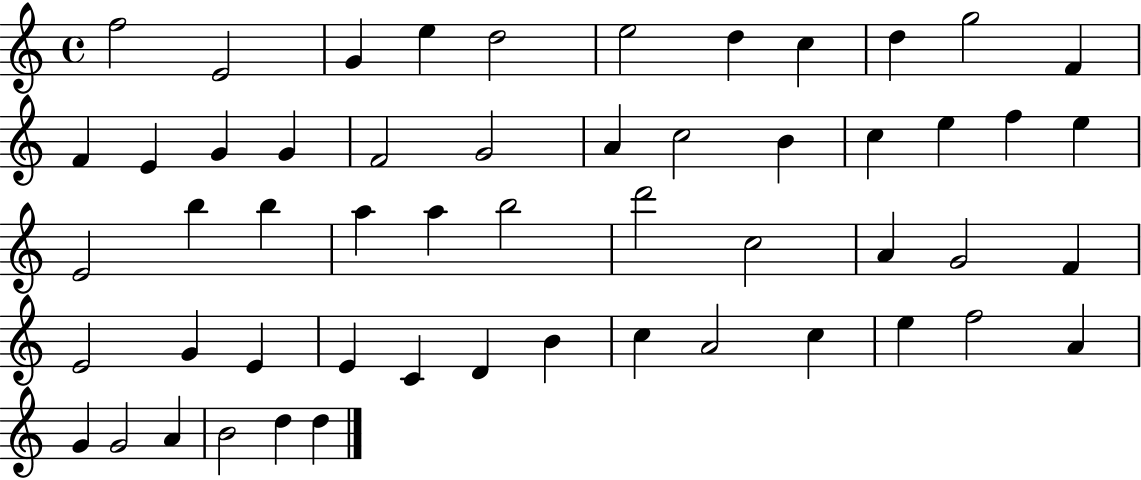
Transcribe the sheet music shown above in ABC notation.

X:1
T:
M:C
L:1/8
K:C
f4 E4 | G2 e2 d4 | e4 d2 c2 | d2 g4 F2 |
F2 E2 G2 G2 | F4 G4 | A2 c4 B2 | c2 e2 f2 e2 |
E4 b2 b2 | a2 a2 b4 | d'4 c4 | A2 G4 F2 |
E4 G2 E2 | E2 C2 D2 B2 | c2 A4 c2 | e2 f4 A2 |
G2 G4 A2 | B4 d2 d2 |]